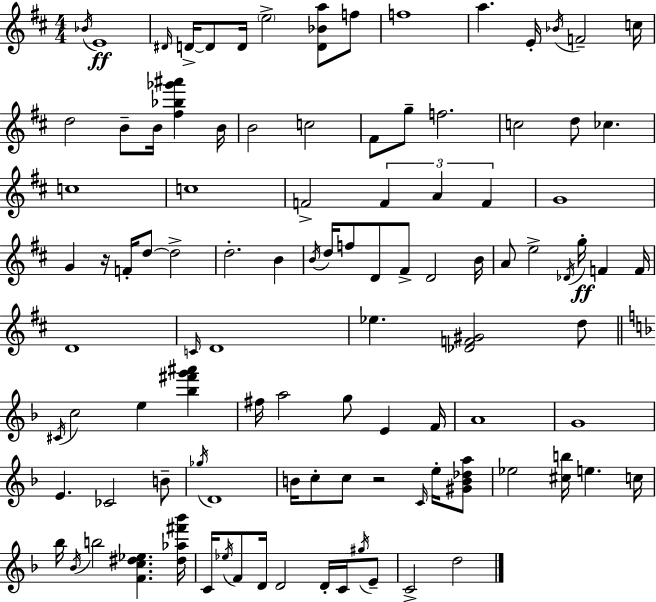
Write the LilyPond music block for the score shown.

{
  \clef treble
  \numericTimeSignature
  \time 4/4
  \key d \major
  \acciaccatura { bes'16 }\ff e'1 | \grace { dis'16 } d'16->~ d'8 d'16 \parenthesize e''2-> <d' bes' a''>8 f''8 | f''1 | a''4. e'16-. \acciaccatura { bes'16 } f'2-- c''16 | \break d''2 b'8-- b'16 <fis'' bes'' ges''' ais'''>4 b'16 | b'2 c''2 | fis'8 g''8-- f''2. | c''2 d''8 ces''4. | \break c''1 | c''1 | f'2-> \tuplet 3/2 { f'4 a'4 f'4 } | g'1 | \break g'4 r16 f'16-. d''8~ d''2-> | d''2.-. b'4 | \acciaccatura { b'16 } d''16 f''8 d'8 fis'8-> d'2 b'16 | a'8 e''2-> \acciaccatura { des'16 } g''16-.\ff f'4 f'16 | \break d'1 | \grace { c'16 } d'1 | ees''4. <des' f' gis'>2 d''8 | \bar "||" \break \key d \minor \acciaccatura { cis'16 } c''2 e''4 <bes'' fis''' g''' ais'''>4 | fis''16 a''2 g''8 e'4 f'16 | a'1 | g'1 | \break e'4. ces'2 b'8-- | \acciaccatura { ges''16 } d'1 | b'16 c''8-. c''8 r2 \grace { c'16 } e''16-. <gis' b' des'' a''>8 | ees''2 <cis'' b''>16 e''4. c''16 | \break bes''16 \acciaccatura { bes'16 } b''2 <f' c'' dis'' ees''>4. <dis'' aes'' fis''' bes'''>16 | c'16 \acciaccatura { ees''16 } f'8 d'16 d'2 d'16-. c'16 \acciaccatura { gis''16 } e'8-- | c'2-> d''2 | \bar "|."
}